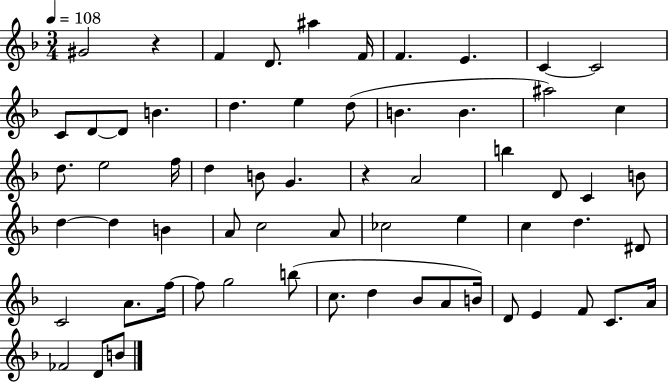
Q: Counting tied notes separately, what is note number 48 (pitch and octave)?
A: B5